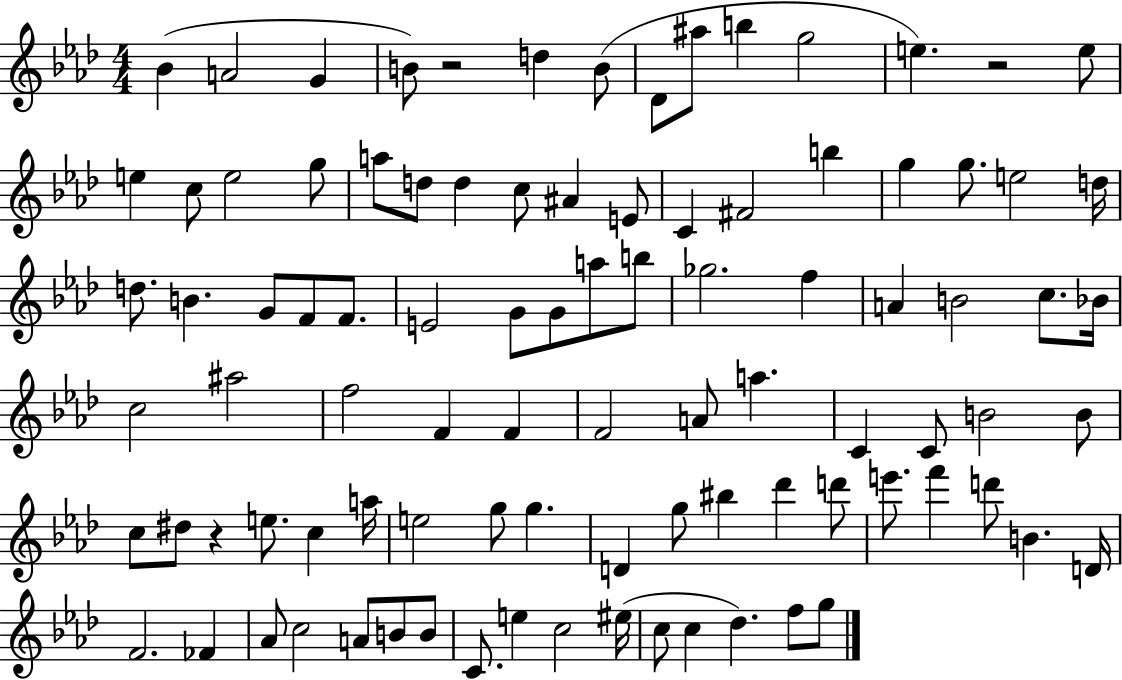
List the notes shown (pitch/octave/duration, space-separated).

Bb4/q A4/h G4/q B4/e R/h D5/q B4/e Db4/e A#5/e B5/q G5/h E5/q. R/h E5/e E5/q C5/e E5/h G5/e A5/e D5/e D5/q C5/e A#4/q E4/e C4/q F#4/h B5/q G5/q G5/e. E5/h D5/s D5/e. B4/q. G4/e F4/e F4/e. E4/h G4/e G4/e A5/e B5/e Gb5/h. F5/q A4/q B4/h C5/e. Bb4/s C5/h A#5/h F5/h F4/q F4/q F4/h A4/e A5/q. C4/q C4/e B4/h B4/e C5/e D#5/e R/q E5/e. C5/q A5/s E5/h G5/e G5/q. D4/q G5/e B#5/q Db6/q D6/e E6/e. F6/q D6/e B4/q. D4/s F4/h. Fb4/q Ab4/e C5/h A4/e B4/e B4/e C4/e. E5/q C5/h E#5/s C5/e C5/q Db5/q. F5/e G5/e